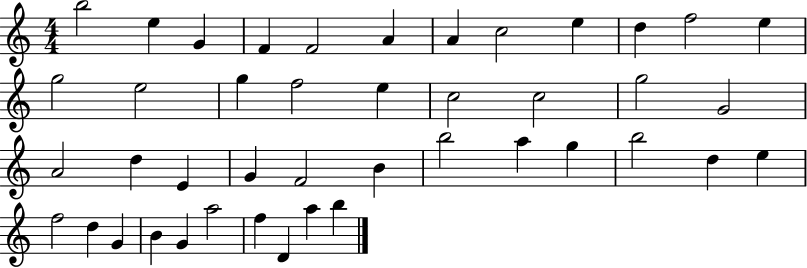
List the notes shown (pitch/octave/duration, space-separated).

B5/h E5/q G4/q F4/q F4/h A4/q A4/q C5/h E5/q D5/q F5/h E5/q G5/h E5/h G5/q F5/h E5/q C5/h C5/h G5/h G4/h A4/h D5/q E4/q G4/q F4/h B4/q B5/h A5/q G5/q B5/h D5/q E5/q F5/h D5/q G4/q B4/q G4/q A5/h F5/q D4/q A5/q B5/q